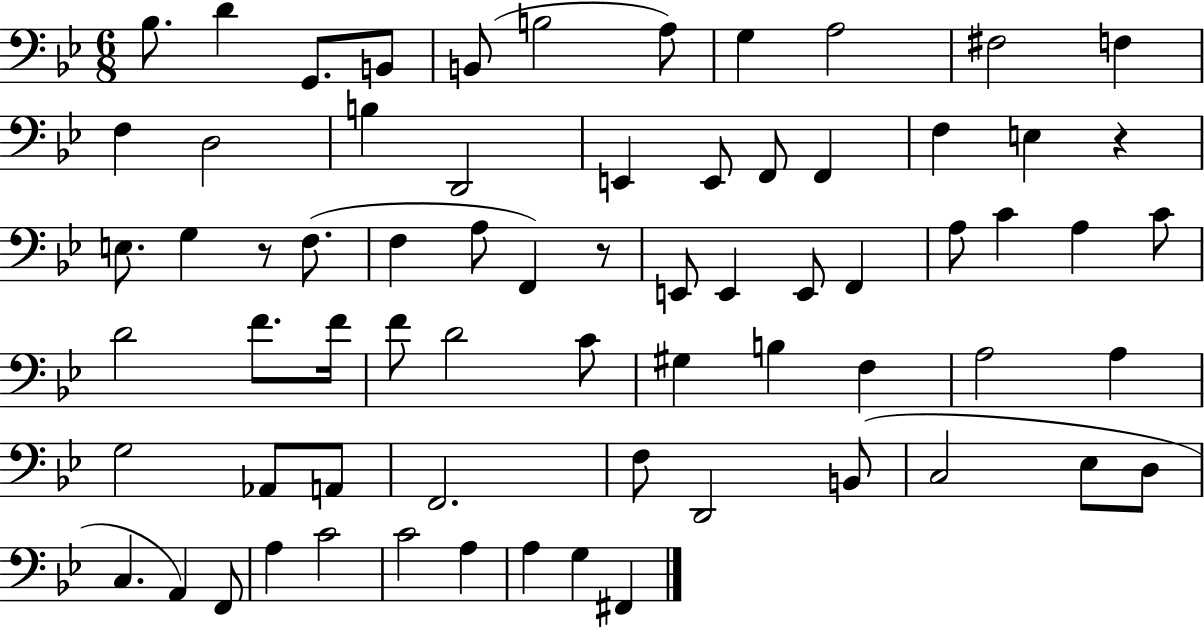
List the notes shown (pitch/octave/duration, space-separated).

Bb3/e. D4/q G2/e. B2/e B2/e B3/h A3/e G3/q A3/h F#3/h F3/q F3/q D3/h B3/q D2/h E2/q E2/e F2/e F2/q F3/q E3/q R/q E3/e. G3/q R/e F3/e. F3/q A3/e F2/q R/e E2/e E2/q E2/e F2/q A3/e C4/q A3/q C4/e D4/h F4/e. F4/s F4/e D4/h C4/e G#3/q B3/q F3/q A3/h A3/q G3/h Ab2/e A2/e F2/h. F3/e D2/h B2/e C3/h Eb3/e D3/e C3/q. A2/q F2/e A3/q C4/h C4/h A3/q A3/q G3/q F#2/q